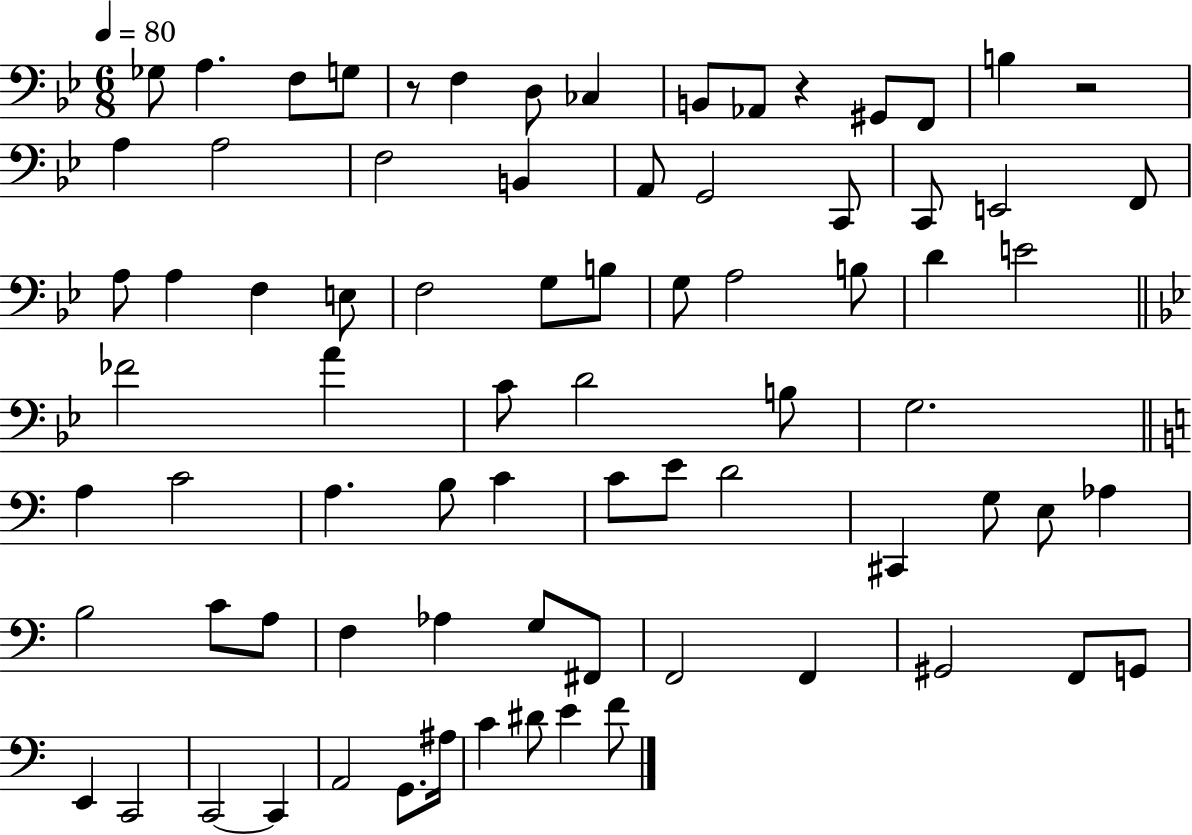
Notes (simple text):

Gb3/e A3/q. F3/e G3/e R/e F3/q D3/e Cb3/q B2/e Ab2/e R/q G#2/e F2/e B3/q R/h A3/q A3/h F3/h B2/q A2/e G2/h C2/e C2/e E2/h F2/e A3/e A3/q F3/q E3/e F3/h G3/e B3/e G3/e A3/h B3/e D4/q E4/h Fb4/h A4/q C4/e D4/h B3/e G3/h. A3/q C4/h A3/q. B3/e C4/q C4/e E4/e D4/h C#2/q G3/e E3/e Ab3/q B3/h C4/e A3/e F3/q Ab3/q G3/e F#2/e F2/h F2/q G#2/h F2/e G2/e E2/q C2/h C2/h C2/q A2/h G2/e. A#3/s C4/q D#4/e E4/q F4/e